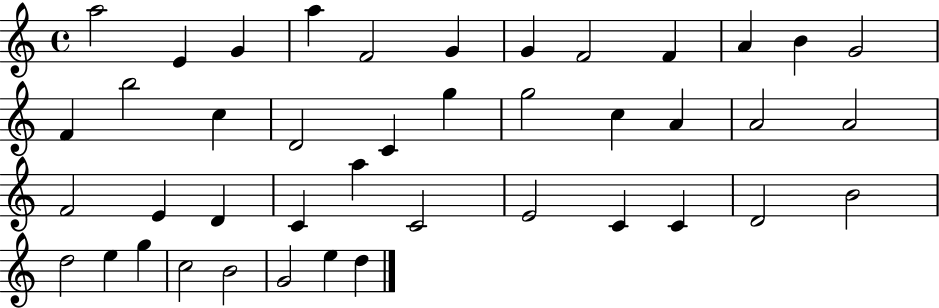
A5/h E4/q G4/q A5/q F4/h G4/q G4/q F4/h F4/q A4/q B4/q G4/h F4/q B5/h C5/q D4/h C4/q G5/q G5/h C5/q A4/q A4/h A4/h F4/h E4/q D4/q C4/q A5/q C4/h E4/h C4/q C4/q D4/h B4/h D5/h E5/q G5/q C5/h B4/h G4/h E5/q D5/q